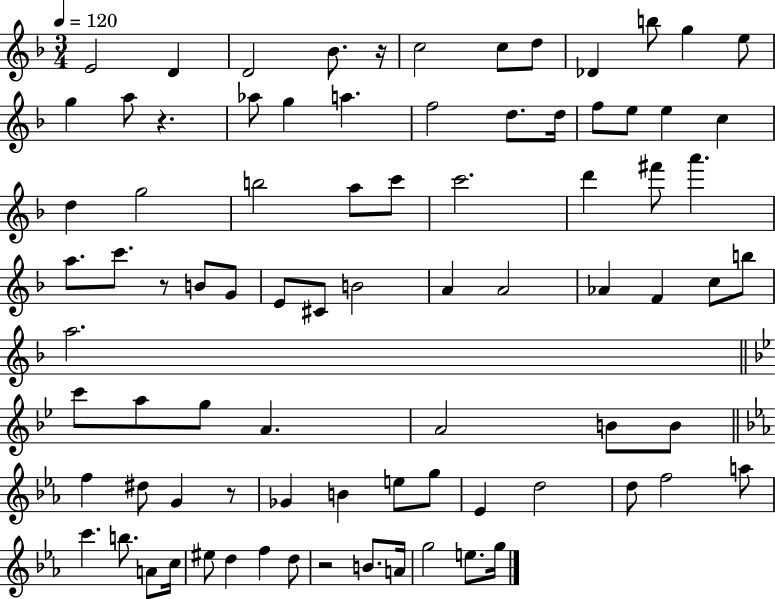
E4/h D4/q D4/h Bb4/e. R/s C5/h C5/e D5/e Db4/q B5/e G5/q E5/e G5/q A5/e R/q. Ab5/e G5/q A5/q. F5/h D5/e. D5/s F5/e E5/e E5/q C5/q D5/q G5/h B5/h A5/e C6/e C6/h. D6/q F#6/e A6/q. A5/e. C6/e. R/e B4/e G4/e E4/e C#4/e B4/h A4/q A4/h Ab4/q F4/q C5/e B5/e A5/h. C6/e A5/e G5/e A4/q. A4/h B4/e B4/e F5/q D#5/e G4/q R/e Gb4/q B4/q E5/e G5/e Eb4/q D5/h D5/e F5/h A5/e C6/q. B5/e. A4/e C5/s E#5/e D5/q F5/q D5/e R/h B4/e. A4/s G5/h E5/e. G5/s